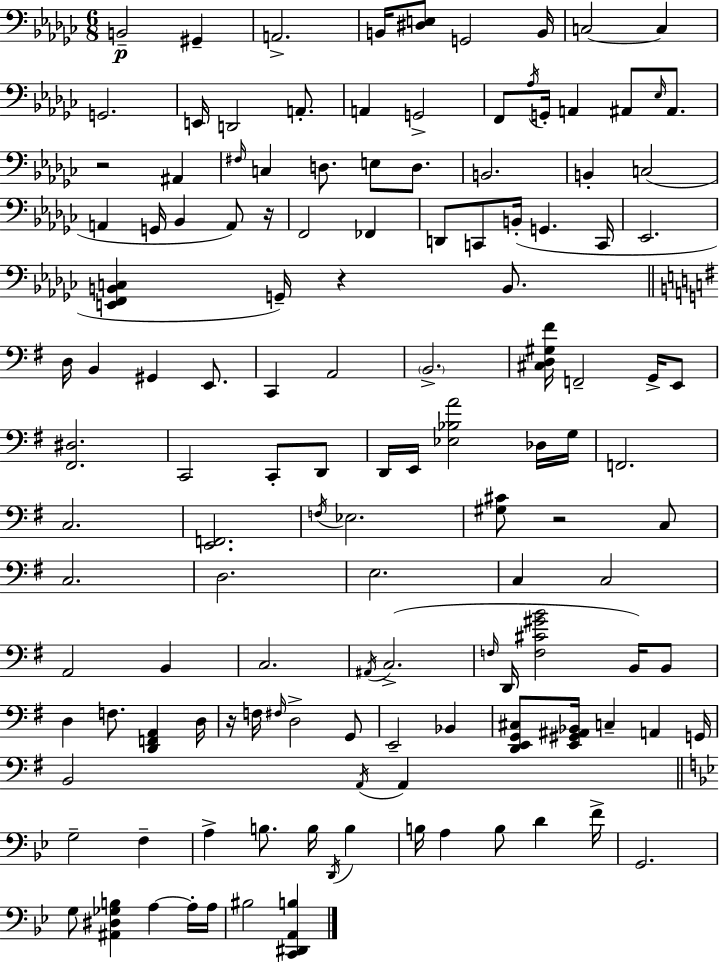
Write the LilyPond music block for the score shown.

{
  \clef bass
  \numericTimeSignature
  \time 6/8
  \key ees \minor
  b,2--\p gis,4-- | a,2.-> | b,16 <dis e>8 g,2 b,16 | c2~ c4 | \break g,2. | e,16 d,2 a,8.-. | a,4 g,2-> | f,8 \acciaccatura { aes16 } g,16-. a,4 ais,8 \grace { ees16 } ais,8. | \break r2 ais,4 | \grace { fis16 } c4 d8. e8 d8. | b,2. | b,4-. c2( | \break a,4 g,16 bes,4 a,8) r16 | f,2 fes,4 | d,8 c,8 b,16-.( g,4. c,16 | ees,2. | \break <e, f, b, c>4 g,16--) r4 b,8. | \bar "||" \break \key e \minor d16 b,4 gis,4 e,8. | c,4 a,2 | \parenthesize b,2.-> | <cis d gis fis'>16 f,2-- g,16-> e,8 | \break <fis, dis>2. | c,2 c,8-. d,8 | d,16 e,16 <ees bes a'>2 des16 g16 | f,2. | \break c2. | <e, f,>2. | \acciaccatura { f16 } ees2. | <gis cis'>8 r2 c8 | \break c2. | d2. | e2. | c4 c2 | \break a,2 b,4 | c2. | \acciaccatura { ais,16 }( c2.-> | \grace { f16 } d,16 <f cis' gis' b'>2 b,16) b,8 | \break d4 f8. <d, f, a,>4 d16 | r16 f16 \grace { fis16 } d2-> g,8 | e,2-- bes,4 | <d, e, g, cis>8 <e, gis, ais, bes,>16 c4-- a,4 g,16 | \break b,2 \acciaccatura { a,16 } a,4 | \bar "||" \break \key bes \major g2-- f4-- | a4-> b8. b16 \acciaccatura { d,16 } b4 | b16 a4 b8 d'4 f'16-> | g,2. | \break g8 <ais, dis ges b>4 a4~ a16-. a16 | bis2 <c, dis, a, b>4 | \bar "|."
}